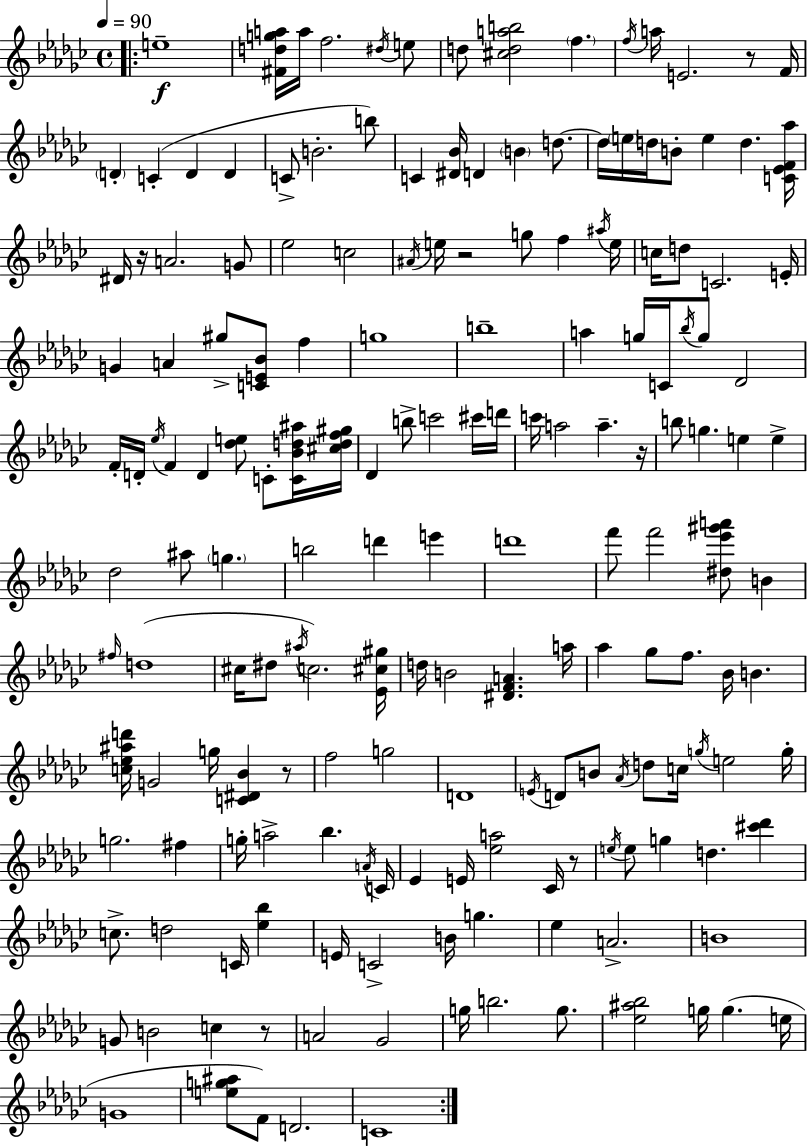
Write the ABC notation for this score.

X:1
T:
M:C
L:1/8
Q:1/4=90
K:Ebm
|: !f!!tenuto!=e8 | [^F=d=g=a]/2 =a/2 =f6 {/^d/2} =e | =d [^c=d=a=b]4 f3 | {/f/2} =a/2 =E6 z F/2 |
.=D2 (.=C2 =D2 =D2 | !accent!=C .=B6 =b) | =C2 [^DB]/2 =D2 =B2 =d3/2- | =d/2 =e/2 =d/2 .=B =e2 =d3 [=C_EFa]/2 |
^D/2 z/2 =A6 =G | e4 =c4 | {/^A/2} =e/2 z4 =g f2 {/^a/2} =e/2 | =c/2 =d =C6 .=E/2 |
=G2 =A2 !accent!^g [=C=EB] f2 | =g8 | !tenuto!=b8 | =a2 =g/2 =C/2 {/b/2} =g D4 |
.F/2 .=D/2 {/e/2} F2 =D2 [_d=e] .=C [=CB=d^a]/2 [^c=df^g]/2 | D2 !accent!=b =c'4 ^c'/2 =d'/2 | =c'/2 =a4 !tenuto!=a3 z/2 | =b =g3 =e2 !accent!=e2 |
d4 ^a =g3 | =b4 =d'2 =e'2 | =d'8 | f' f'4 [^de'^g'=a'] =B2 |
{^f/2} (=d8 | ^c/2 ^d {/^a/2} =c6) [E^c^g]/2 | =d/2 =B4 [^DF=A]3 =a/2 | a2 g f3/2 B/2 =B3 |
[=ce^a=d']/2 =G4 =g/2 [=C^DB]2 z | f4 =g4 | =D8 | {/=E/2} =D =B {/A/2} =d =c/2 {/=g/2} =e4 .=g/2 |
=g6 ^f2 | .=g/2 !accent!=a4 b3 {/=A/2} =C/2 | E2 =E/2 [_e=a]4 C/2 z | {/=e/2} =e =g2 =d3 [^c'_d']2 |
!accent!=c3/2 =d4 =C/2 [eb]2 | =E/2 !accent!=C4 =B/2 =g3 | e2 !accent!=A6 | =B8 |
=G =B4 =c2 z | =A4 G4 | =g/2 =b6 =g3/2 | [e^ab]4 =g/2 (=g3 =e/2 |
=G8 | [=e=g^a] F) =D6 | =C8 :|